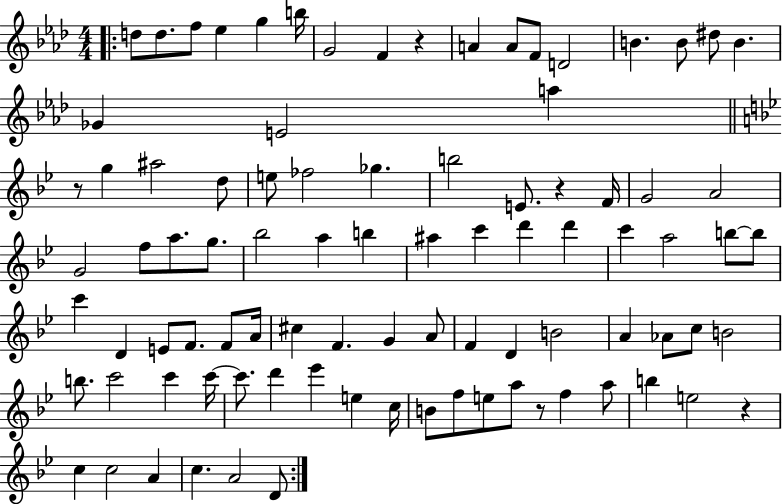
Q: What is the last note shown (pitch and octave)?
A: D4